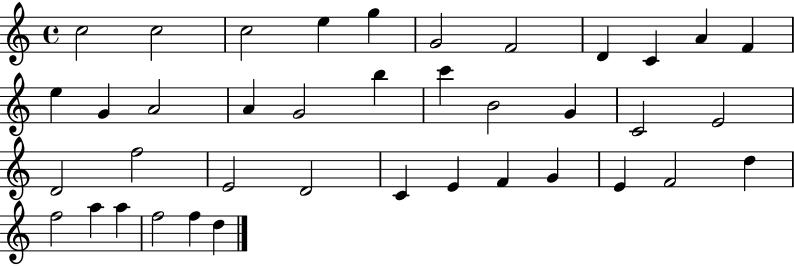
{
  \clef treble
  \time 4/4
  \defaultTimeSignature
  \key c \major
  c''2 c''2 | c''2 e''4 g''4 | g'2 f'2 | d'4 c'4 a'4 f'4 | \break e''4 g'4 a'2 | a'4 g'2 b''4 | c'''4 b'2 g'4 | c'2 e'2 | \break d'2 f''2 | e'2 d'2 | c'4 e'4 f'4 g'4 | e'4 f'2 d''4 | \break f''2 a''4 a''4 | f''2 f''4 d''4 | \bar "|."
}